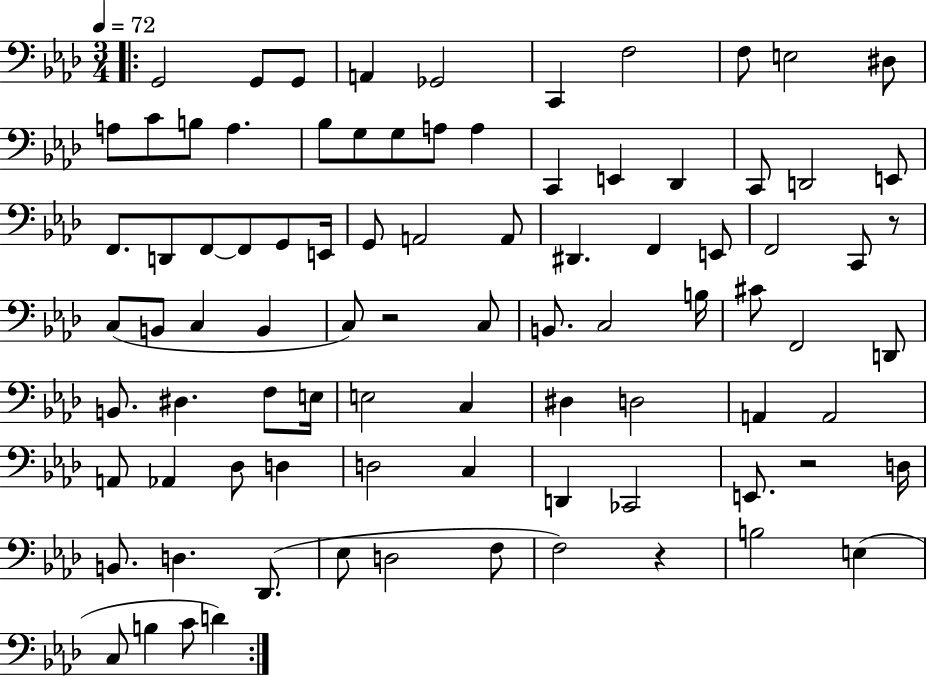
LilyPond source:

{
  \clef bass
  \numericTimeSignature
  \time 3/4
  \key aes \major
  \tempo 4 = 72
  \repeat volta 2 { \bar ".|:" g,2 g,8 g,8 | a,4 ges,2 | c,4 f2 | f8 e2 dis8 | \break a8 c'8 b8 a4. | bes8 g8 g8 a8 a4 | c,4 e,4 des,4 | c,8 d,2 e,8 | \break f,8. d,8 f,8~ f,8 g,8 e,16 | g,8 a,2 a,8 | dis,4. f,4 e,8 | f,2 c,8 r8 | \break c8( b,8 c4 b,4 | c8) r2 c8 | b,8. c2 b16 | cis'8 f,2 d,8 | \break b,8. dis4. f8 e16 | e2 c4 | dis4 d2 | a,4 a,2 | \break a,8 aes,4 des8 d4 | d2 c4 | d,4 ces,2 | e,8. r2 d16 | \break b,8. d4. des,8.( | ees8 d2 f8 | f2) r4 | b2 e4( | \break c8 b4 c'8 d'4) | }
}